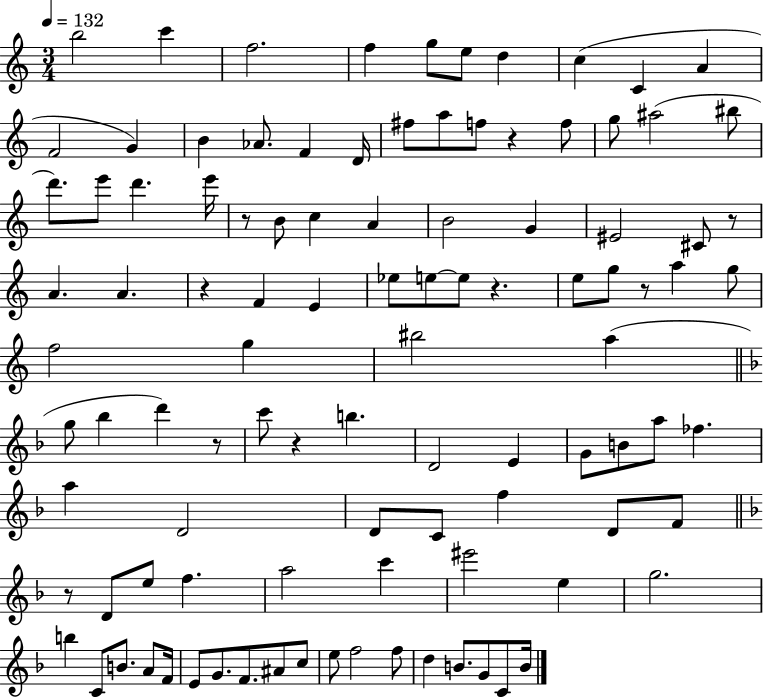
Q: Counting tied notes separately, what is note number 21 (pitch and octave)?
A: G5